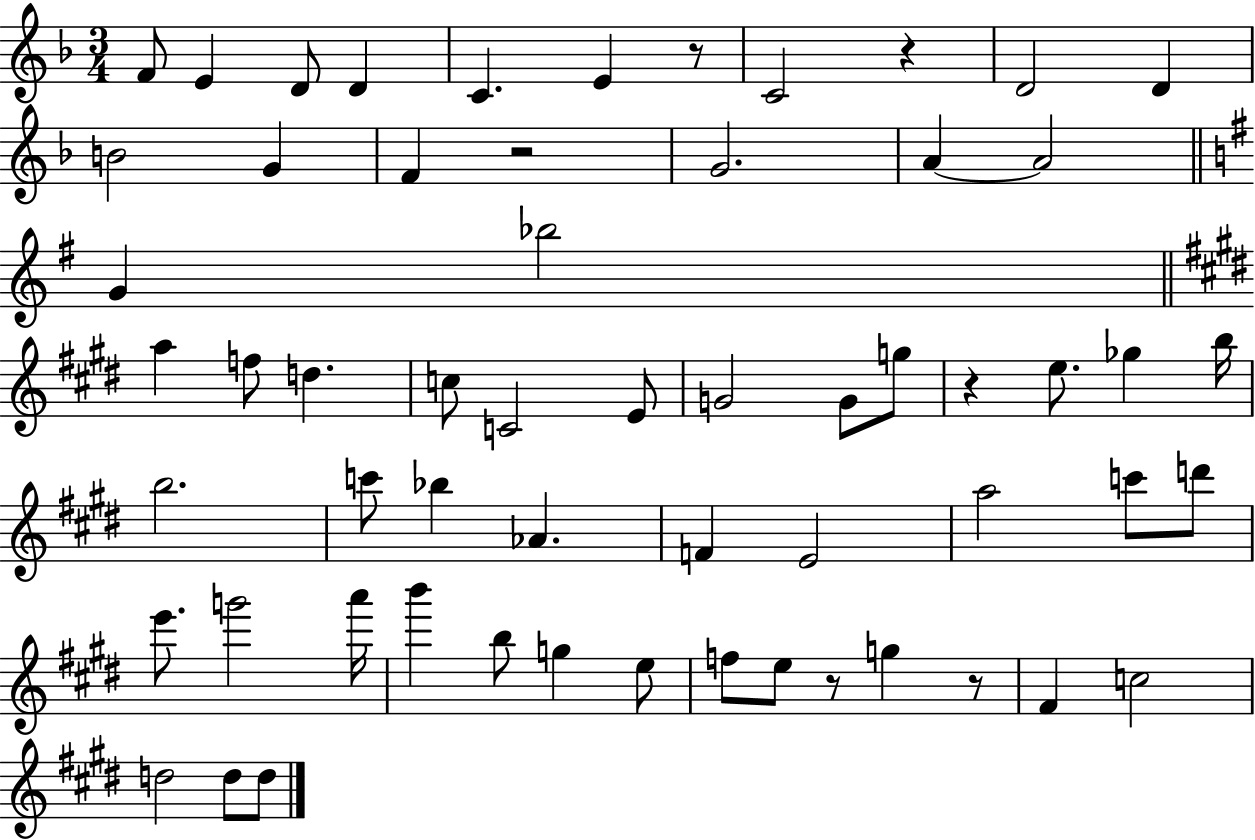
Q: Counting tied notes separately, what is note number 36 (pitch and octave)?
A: A5